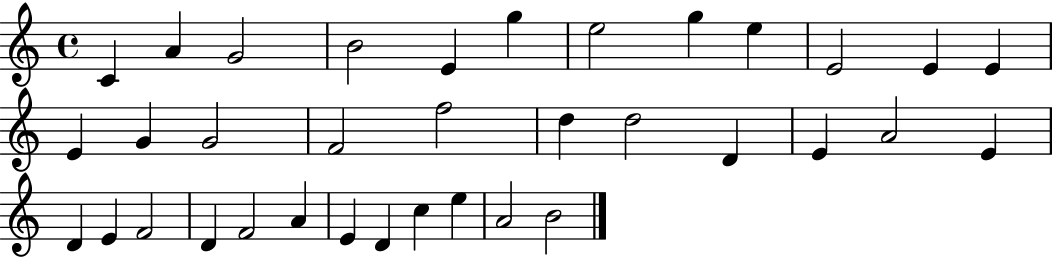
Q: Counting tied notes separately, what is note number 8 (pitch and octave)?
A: G5